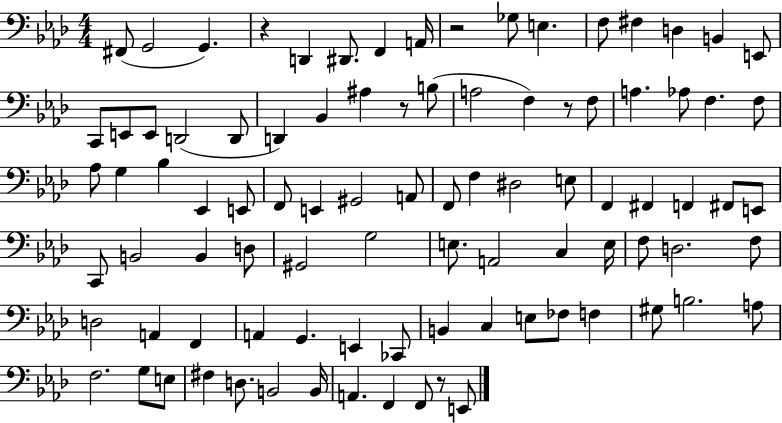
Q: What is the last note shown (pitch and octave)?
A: E2